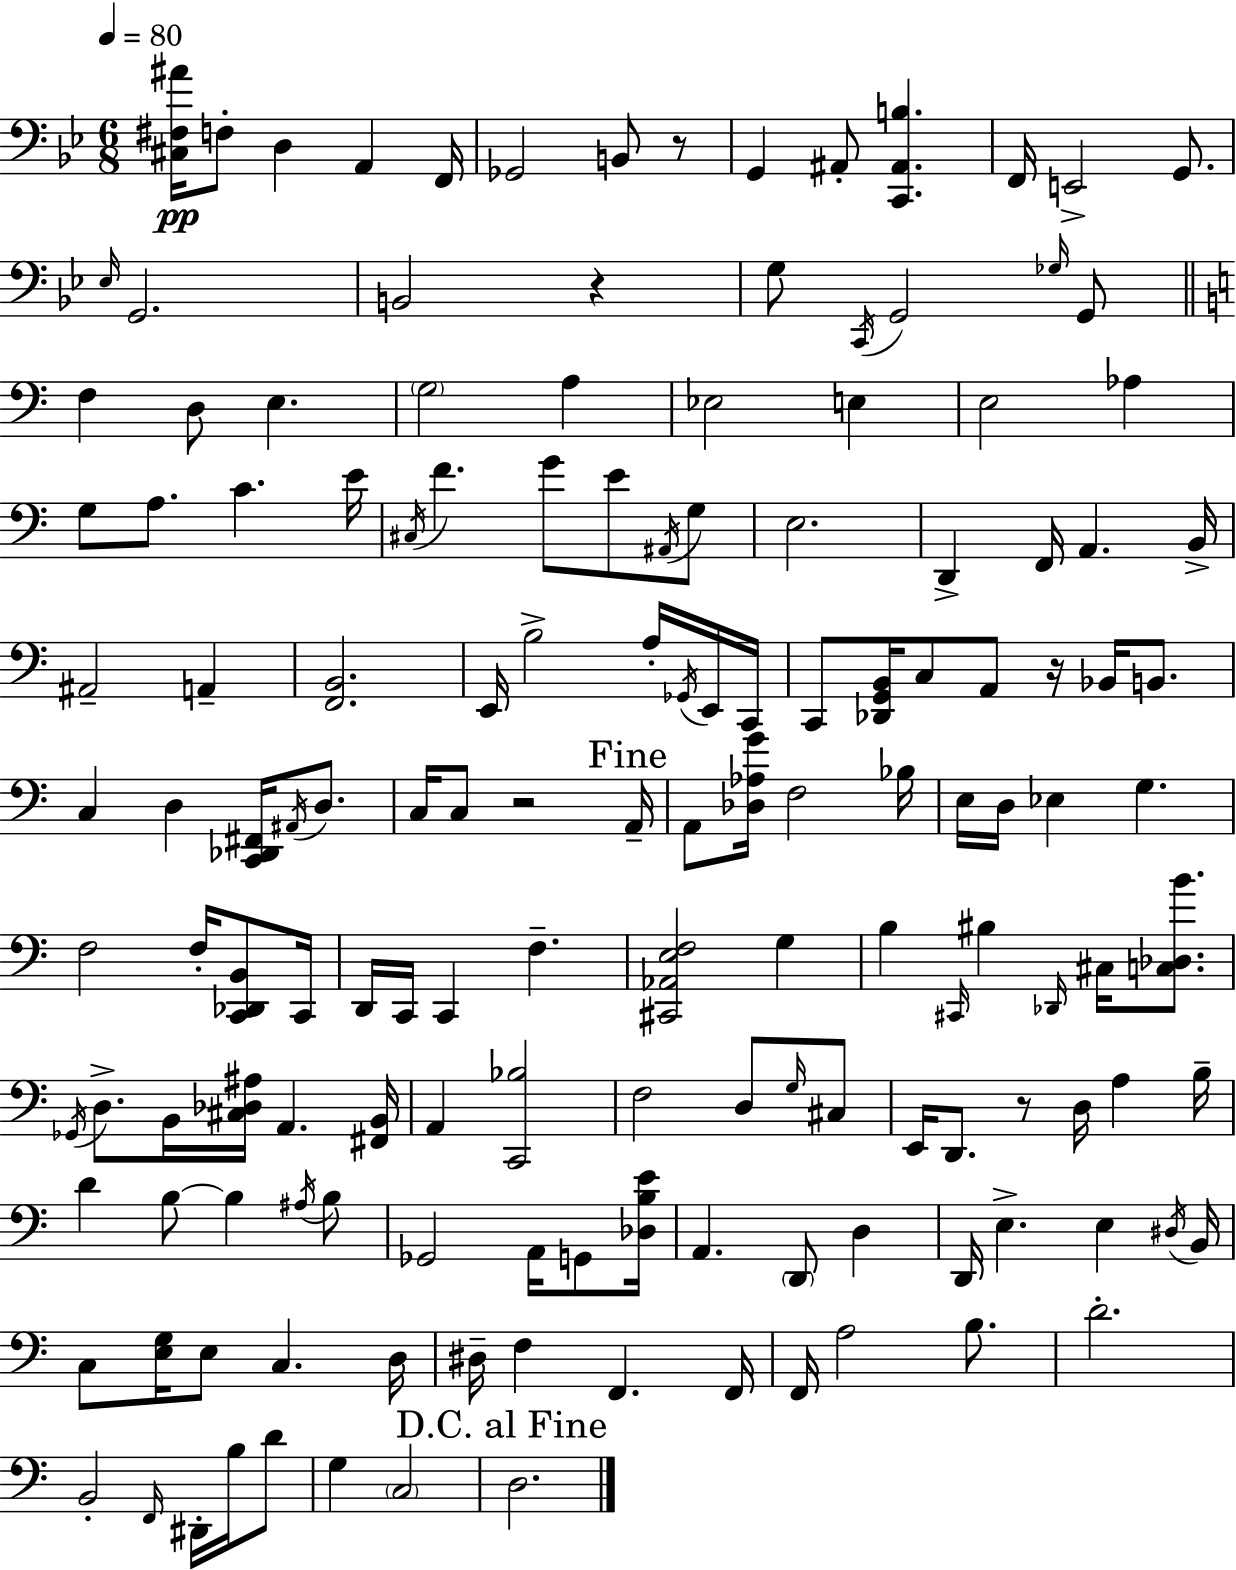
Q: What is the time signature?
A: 6/8